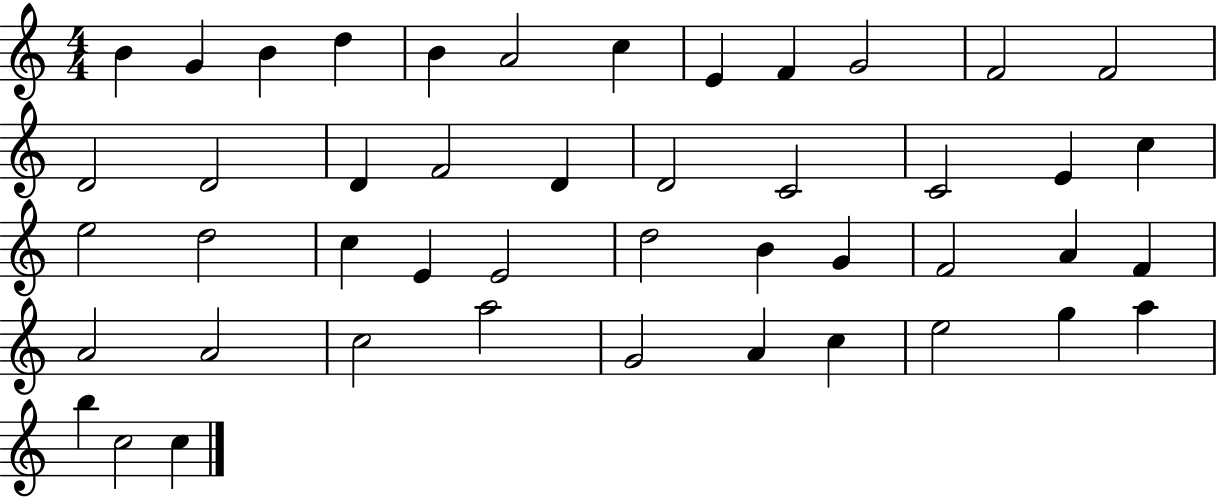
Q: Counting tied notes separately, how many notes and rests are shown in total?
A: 46